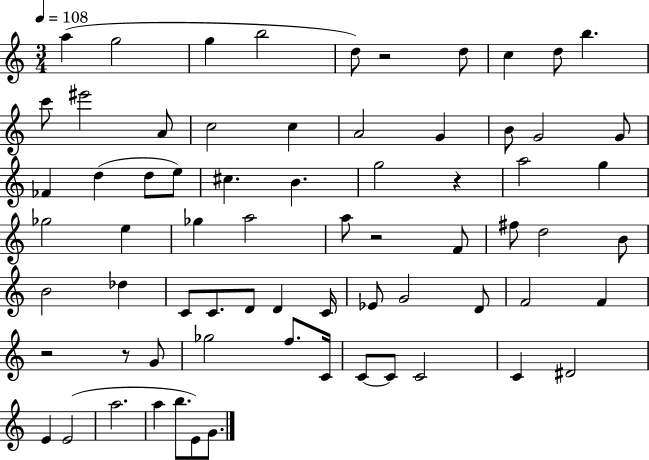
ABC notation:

X:1
T:
M:3/4
L:1/8
Q:1/4=108
K:C
(a2 g4 | g2 b4 | d) z4 d | c2 d b3 |
c' ^e'4 A | c4 c2 | A4 G2 | B G4 G |
_F2 (d2 d e) | ^c3 B3 | g4 z2 | a4 g2 |
_g4 e2 | _g2 a4 | a z4 F | ^f d4 B |
B4 _d2 | C C3/2 D D2 C/2 | _E G4 D | F4 F2 |
z4 z G | _g4 f3/2 C/2 | C- C C4 | C2 ^D4 |
E2 (E4 | a6 | a2 b3/2 E) G3/2 |]